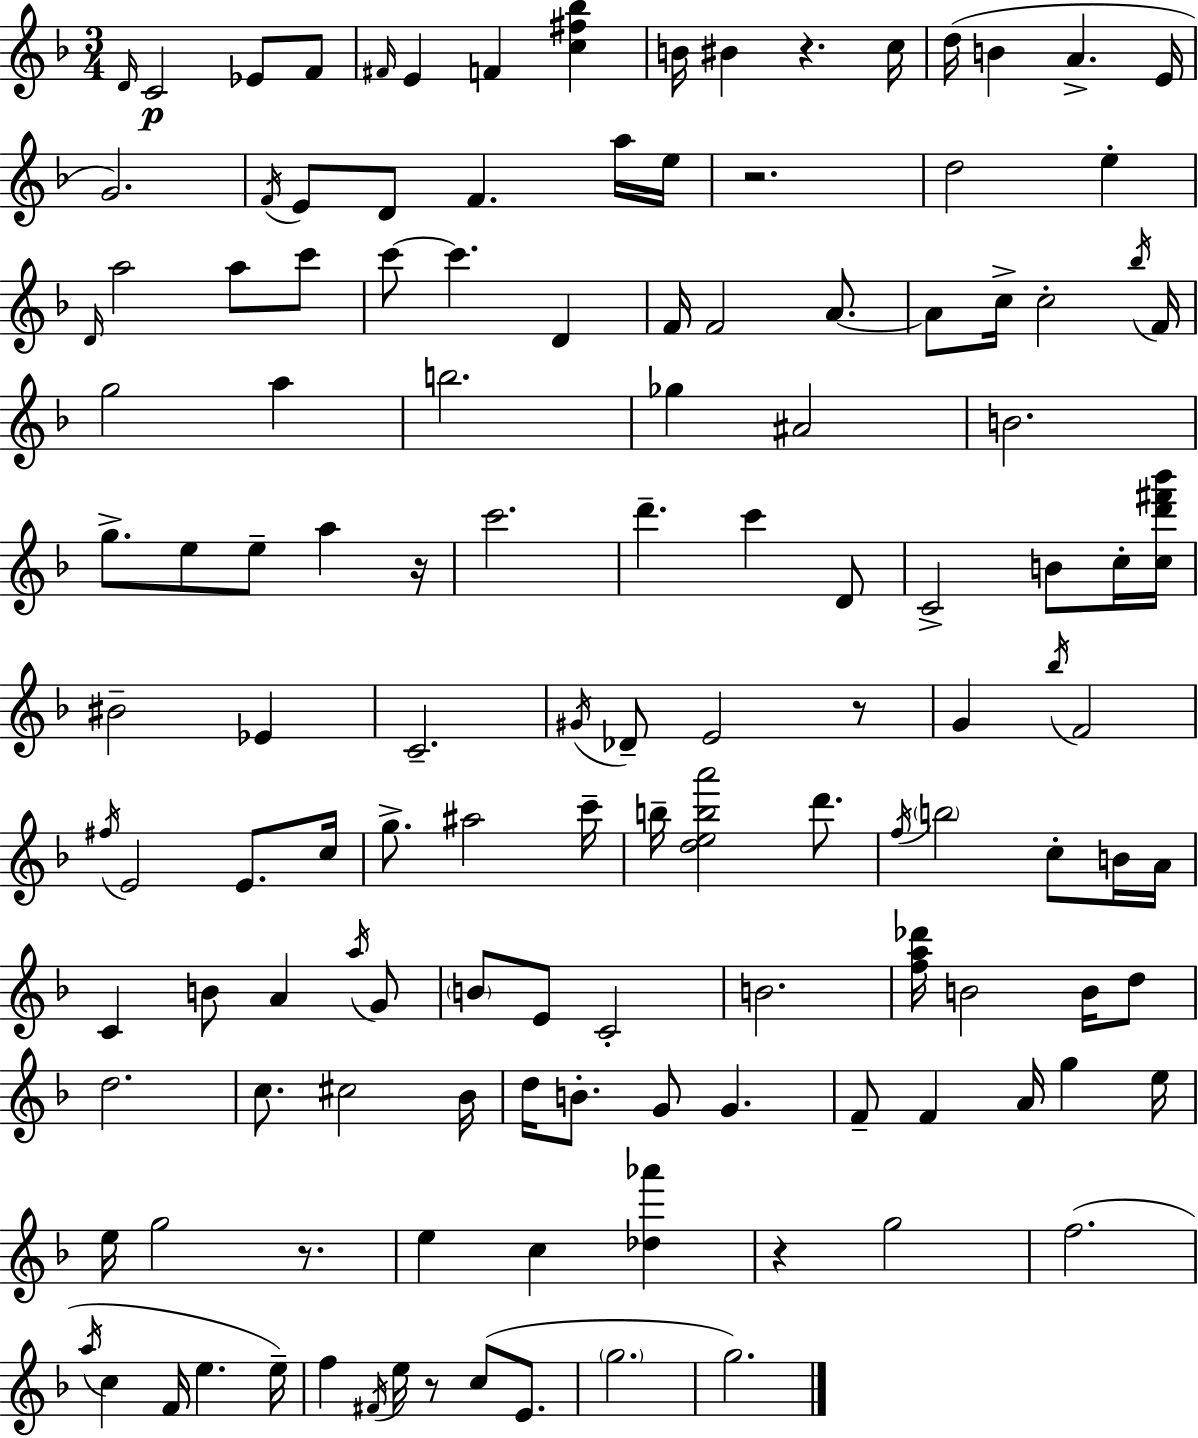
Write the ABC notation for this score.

X:1
T:
M:3/4
L:1/8
K:F
{D/2} !p!C4 _E F | {^F/2} E2 =F2 [c^fb]2 | =B/2 ^B2 z3 c/2 | (d/2 =B2 !accent!A3 E/2 |
G6) | {/F/2} E D F3 a/2 e/2 | z6 | d4 .e2 |
{D/2} a4 a c' | c'- c'3 D2 | F/2 F4 A3/2- | A !accent!c/2 .c4 {/b/2} F/2 |
g4 a2 | =b6 | _g2 ^A4 | =B6 |
!accent!g3/2 e !tenuto!e a2 z/2 | c'6 | !tenuto!d'3 c'2 D | !accent!C4 =B .c/2 [cd'^f'_b']/2 |
!tenuto!^B4 _E2 | !tenuto!C6 | {/^G/2} !tenuto!_D E4 z | G2 {/b/2} F4 |
{/^f/2} E4 E3/2 c/2 | !accent!g3/2 ^a4 !tenuto!c'/2 | !tenuto!=b/2 [de=ba']4 d'3/2 | {/f/2} =b4 .c =B/2 A/2 |
C2 =B A2 {/a/2} G | =B E .C4 | =B6 | [fa_d']/2 =B4 =B/2 =d |
d6 | c3/2 ^c4 B/2 | d/2 .=B3/2 G G3 | !tenuto!F F2 A/2 g2 e/2 |
e/2 g4 z3/2 | e2 c2 [_d_a']2 | z2 g4 | (f6 |
{/a/2} c2 F/2 e3 !tenuto!e/2) | f2 {/^F/2} e/2 z (c E3/2 | g6 | g6) |]